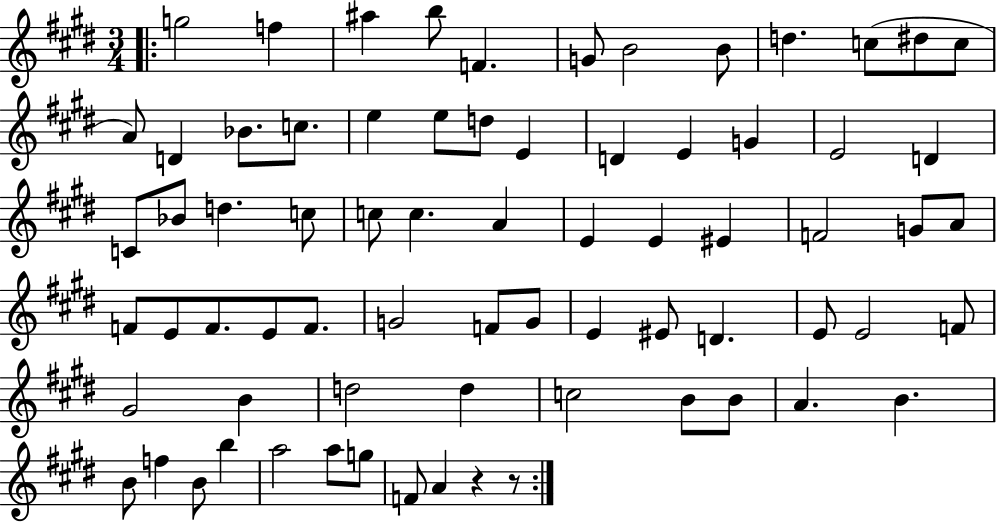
X:1
T:
M:3/4
L:1/8
K:E
|: =g4 =f2 | ^a2 b =F3 | =G B4 B | =d3 (=c ^d =c |
A) =D2 _B3/2 =c3/2 | e2 e =d E2 | =D2 E2 =G2 | E4 =D2 |
=C _B =d3 =c | =c =c3 A2 | E2 E2 ^E2 | =F4 =G A |
=F E =F3/2 E =F3/2 | =G4 =F =G | E2 ^E =D3 | E E4 =F |
G4 B2 | =d4 =d2 | =c4 B B | A3 B3 |
B =f2 B b2 | a4 a =g | =F A2 z2 z :|